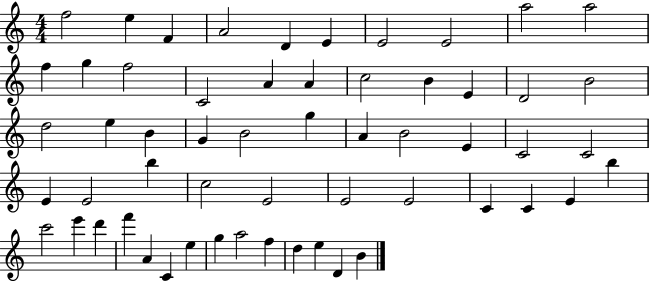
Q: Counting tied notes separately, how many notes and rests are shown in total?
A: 57